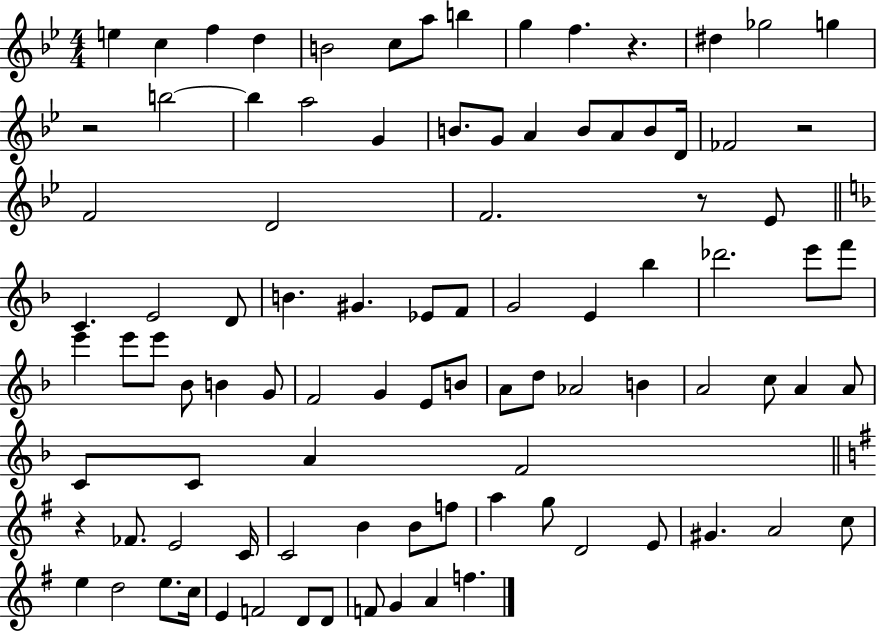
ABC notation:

X:1
T:
M:4/4
L:1/8
K:Bb
=e2 c2 f2 d2 | =B4 c a =b2 | g2 f3 z3 | ^d2 _g4 =g2 |
z4 =b4- | =b2 a4 G2 | =B3/2 G A2 =B A =B D/2 | _F4 z4 |
F4 D4 | F6 z E ||
K:F
C3 E4 D | =B3 ^G3 _E F | G4 E2 b2 | _d'6 e' f' |
e'2 e' e' B =B2 G | F4 G2 E =B | A d _A4 =B2 | A4 c A2 A |
C C A2 F4 ||
K:G
z2 _F3/2 E4 C/2 | C4 B2 B =f | a2 g D4 E | ^G3 A4 c |
e2 d4 e3/2 c/2 | E2 =F4 D D | =F G2 A2 =f3 |]